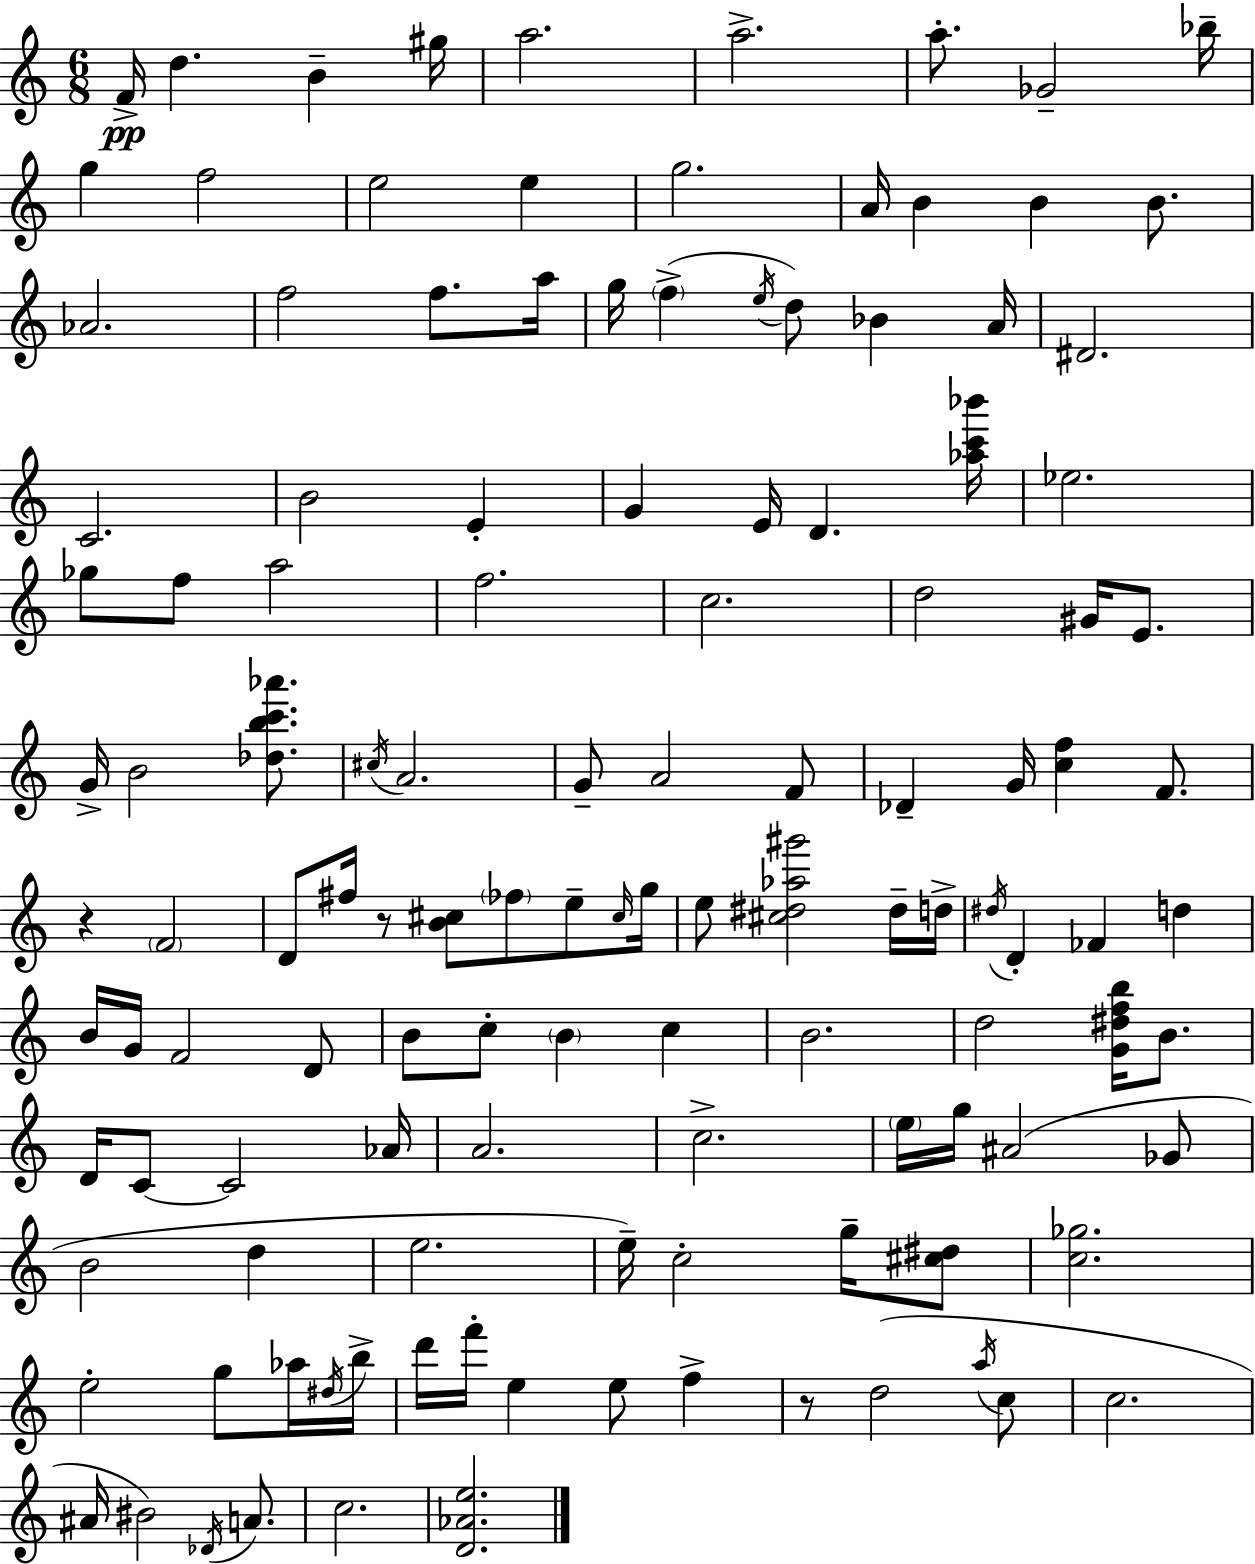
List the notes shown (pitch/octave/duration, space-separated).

F4/s D5/q. B4/q G#5/s A5/h. A5/h. A5/e. Gb4/h Bb5/s G5/q F5/h E5/h E5/q G5/h. A4/s B4/q B4/q B4/e. Ab4/h. F5/h F5/e. A5/s G5/s F5/q {E5/s} D5/e Bb4/q A4/s D#4/h. C4/h. B4/h E4/q G4/q E4/s D4/q. [Ab5,C6,Bb6]/s Eb5/h. Gb5/e F5/e A5/h F5/h. C5/h. D5/h G#4/s E4/e. G4/s B4/h [Db5,B5,C6,Ab6]/e. {C#5/s} A4/h. G4/e A4/h F4/e Db4/q G4/s [C5,F5]/q F4/e. R/q F4/h D4/e F#5/s R/e [B4,C#5]/e Fb5/e E5/e {C#5/s} G5/s E5/e [C#5,D#5,Ab5,G#6]/h D#5/s D5/s {D#5/s} D4/q Fb4/q D5/q B4/s G4/s F4/h D4/e B4/e C5/e B4/q C5/q B4/h. D5/h [G4,D#5,F5,B5]/s B4/e. D4/s C4/e C4/h Ab4/s A4/h. C5/h. E5/s G5/s A#4/h Gb4/e B4/h D5/q E5/h. E5/s C5/h G5/s [C#5,D#5]/e [C5,Gb5]/h. E5/h G5/e Ab5/s {D#5/s} B5/s D6/s F6/s E5/q E5/e F5/q R/e D5/h {A5/s} C5/e C5/h. A#4/s B#4/h {Db4/s} A4/e. C5/h. [D4,Ab4,E5]/h.